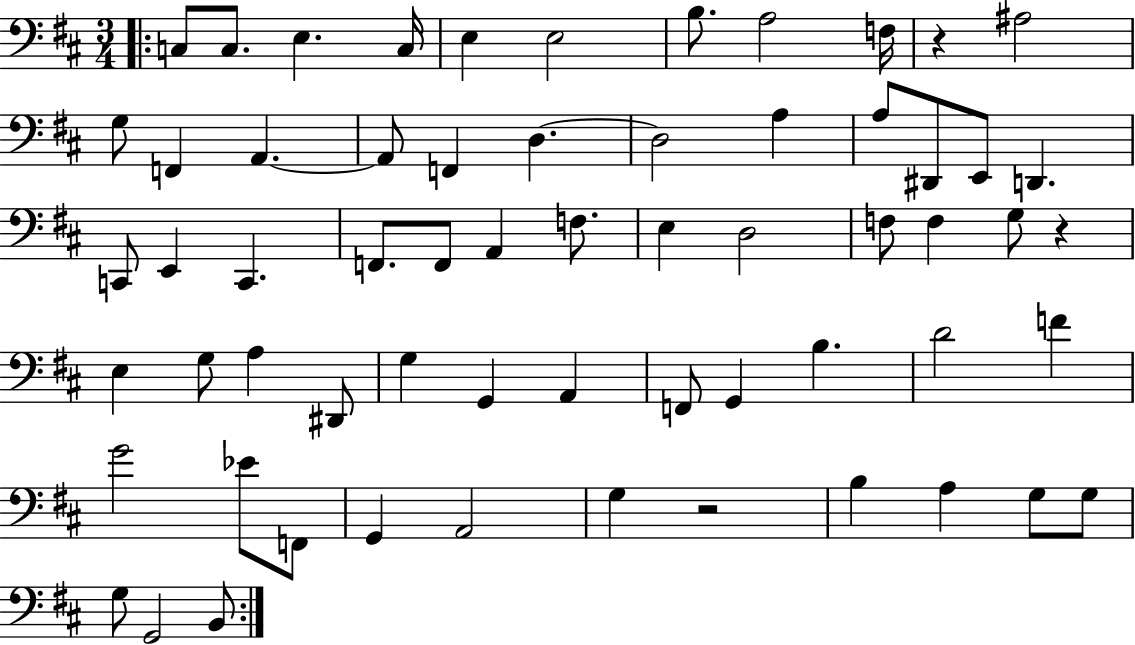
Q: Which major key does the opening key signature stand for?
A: D major